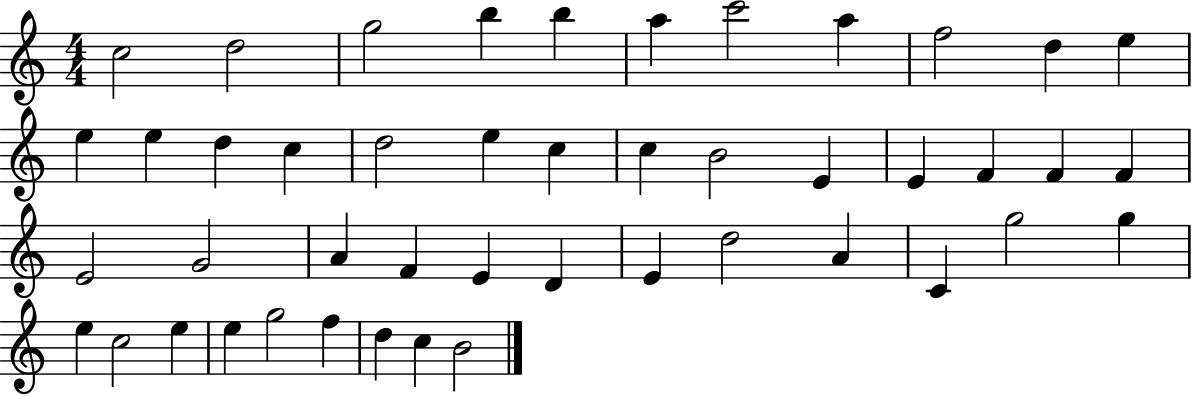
C5/h D5/h G5/h B5/q B5/q A5/q C6/h A5/q F5/h D5/q E5/q E5/q E5/q D5/q C5/q D5/h E5/q C5/q C5/q B4/h E4/q E4/q F4/q F4/q F4/q E4/h G4/h A4/q F4/q E4/q D4/q E4/q D5/h A4/q C4/q G5/h G5/q E5/q C5/h E5/q E5/q G5/h F5/q D5/q C5/q B4/h